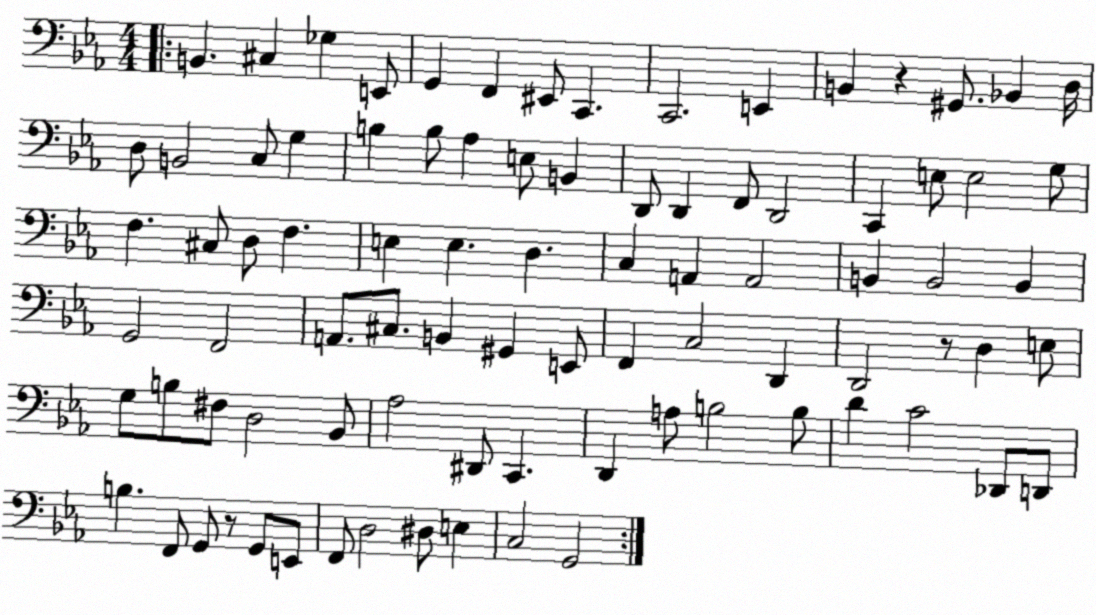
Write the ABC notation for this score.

X:1
T:
M:4/4
L:1/8
K:Eb clef=bass
|: =B,,3 ^C,2 _G,2 =E,, | G,,2 F,,2 ^E,, C,,3 | C,,6 =E,,2 | =B,,2 z2 ^G,,3/2 _B,,2 D,/2 |
D, =B,,4 C, G,2 | =B,2 =B, A,2 =E, =B,,2 | D,, D,,2 F,, D,,4 | C,,2 =E, =E,4 G, |
F,3 ^C, D, F,3 | =E,2 =E,3 D,3 | C,2 =A,,2 =A,,4 | =B,,2 =B,,4 =B,,2 |
G,,4 F,,4 | =A,,3/2 ^C,3/2 =B,,2 ^G,,2 =E,, | F,,2 C,4 D,,2 | D,,4 z D,2 =E, |
G, =B, ^F, D,4 _B,, | A,4 ^D,, C,,3 | D,,2 =A, =B,4 =B, | D2 C4 _D,, =D,, |
=B,3 F,, G,, z G,, =E,, | F,, D,4 ^D, =E,2 | C,4 G,,4 :|